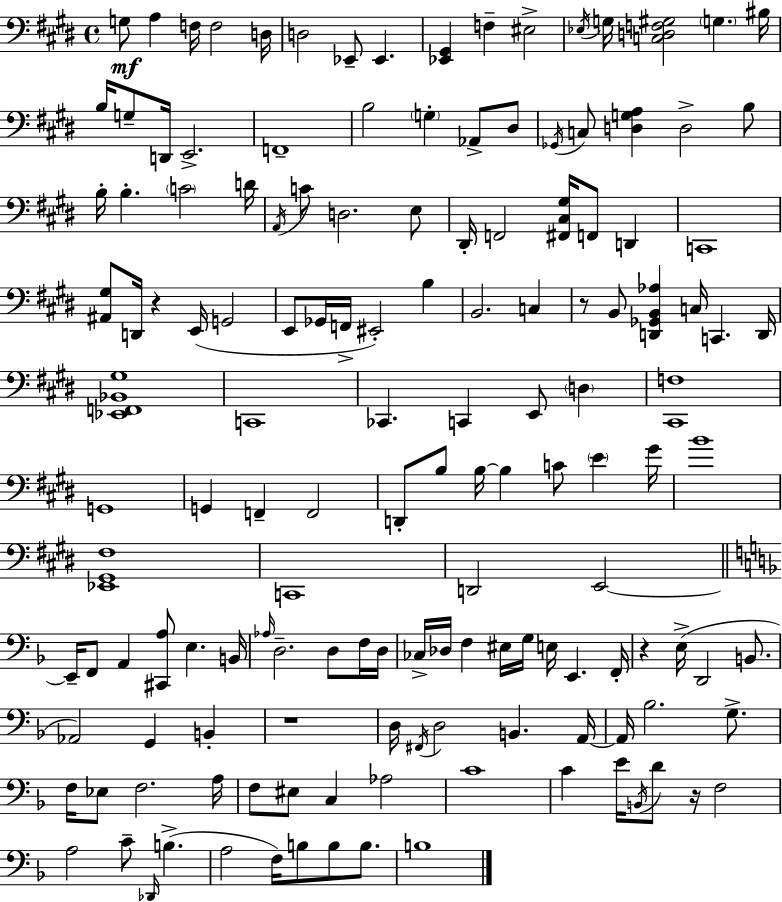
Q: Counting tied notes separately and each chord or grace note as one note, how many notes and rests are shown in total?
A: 145